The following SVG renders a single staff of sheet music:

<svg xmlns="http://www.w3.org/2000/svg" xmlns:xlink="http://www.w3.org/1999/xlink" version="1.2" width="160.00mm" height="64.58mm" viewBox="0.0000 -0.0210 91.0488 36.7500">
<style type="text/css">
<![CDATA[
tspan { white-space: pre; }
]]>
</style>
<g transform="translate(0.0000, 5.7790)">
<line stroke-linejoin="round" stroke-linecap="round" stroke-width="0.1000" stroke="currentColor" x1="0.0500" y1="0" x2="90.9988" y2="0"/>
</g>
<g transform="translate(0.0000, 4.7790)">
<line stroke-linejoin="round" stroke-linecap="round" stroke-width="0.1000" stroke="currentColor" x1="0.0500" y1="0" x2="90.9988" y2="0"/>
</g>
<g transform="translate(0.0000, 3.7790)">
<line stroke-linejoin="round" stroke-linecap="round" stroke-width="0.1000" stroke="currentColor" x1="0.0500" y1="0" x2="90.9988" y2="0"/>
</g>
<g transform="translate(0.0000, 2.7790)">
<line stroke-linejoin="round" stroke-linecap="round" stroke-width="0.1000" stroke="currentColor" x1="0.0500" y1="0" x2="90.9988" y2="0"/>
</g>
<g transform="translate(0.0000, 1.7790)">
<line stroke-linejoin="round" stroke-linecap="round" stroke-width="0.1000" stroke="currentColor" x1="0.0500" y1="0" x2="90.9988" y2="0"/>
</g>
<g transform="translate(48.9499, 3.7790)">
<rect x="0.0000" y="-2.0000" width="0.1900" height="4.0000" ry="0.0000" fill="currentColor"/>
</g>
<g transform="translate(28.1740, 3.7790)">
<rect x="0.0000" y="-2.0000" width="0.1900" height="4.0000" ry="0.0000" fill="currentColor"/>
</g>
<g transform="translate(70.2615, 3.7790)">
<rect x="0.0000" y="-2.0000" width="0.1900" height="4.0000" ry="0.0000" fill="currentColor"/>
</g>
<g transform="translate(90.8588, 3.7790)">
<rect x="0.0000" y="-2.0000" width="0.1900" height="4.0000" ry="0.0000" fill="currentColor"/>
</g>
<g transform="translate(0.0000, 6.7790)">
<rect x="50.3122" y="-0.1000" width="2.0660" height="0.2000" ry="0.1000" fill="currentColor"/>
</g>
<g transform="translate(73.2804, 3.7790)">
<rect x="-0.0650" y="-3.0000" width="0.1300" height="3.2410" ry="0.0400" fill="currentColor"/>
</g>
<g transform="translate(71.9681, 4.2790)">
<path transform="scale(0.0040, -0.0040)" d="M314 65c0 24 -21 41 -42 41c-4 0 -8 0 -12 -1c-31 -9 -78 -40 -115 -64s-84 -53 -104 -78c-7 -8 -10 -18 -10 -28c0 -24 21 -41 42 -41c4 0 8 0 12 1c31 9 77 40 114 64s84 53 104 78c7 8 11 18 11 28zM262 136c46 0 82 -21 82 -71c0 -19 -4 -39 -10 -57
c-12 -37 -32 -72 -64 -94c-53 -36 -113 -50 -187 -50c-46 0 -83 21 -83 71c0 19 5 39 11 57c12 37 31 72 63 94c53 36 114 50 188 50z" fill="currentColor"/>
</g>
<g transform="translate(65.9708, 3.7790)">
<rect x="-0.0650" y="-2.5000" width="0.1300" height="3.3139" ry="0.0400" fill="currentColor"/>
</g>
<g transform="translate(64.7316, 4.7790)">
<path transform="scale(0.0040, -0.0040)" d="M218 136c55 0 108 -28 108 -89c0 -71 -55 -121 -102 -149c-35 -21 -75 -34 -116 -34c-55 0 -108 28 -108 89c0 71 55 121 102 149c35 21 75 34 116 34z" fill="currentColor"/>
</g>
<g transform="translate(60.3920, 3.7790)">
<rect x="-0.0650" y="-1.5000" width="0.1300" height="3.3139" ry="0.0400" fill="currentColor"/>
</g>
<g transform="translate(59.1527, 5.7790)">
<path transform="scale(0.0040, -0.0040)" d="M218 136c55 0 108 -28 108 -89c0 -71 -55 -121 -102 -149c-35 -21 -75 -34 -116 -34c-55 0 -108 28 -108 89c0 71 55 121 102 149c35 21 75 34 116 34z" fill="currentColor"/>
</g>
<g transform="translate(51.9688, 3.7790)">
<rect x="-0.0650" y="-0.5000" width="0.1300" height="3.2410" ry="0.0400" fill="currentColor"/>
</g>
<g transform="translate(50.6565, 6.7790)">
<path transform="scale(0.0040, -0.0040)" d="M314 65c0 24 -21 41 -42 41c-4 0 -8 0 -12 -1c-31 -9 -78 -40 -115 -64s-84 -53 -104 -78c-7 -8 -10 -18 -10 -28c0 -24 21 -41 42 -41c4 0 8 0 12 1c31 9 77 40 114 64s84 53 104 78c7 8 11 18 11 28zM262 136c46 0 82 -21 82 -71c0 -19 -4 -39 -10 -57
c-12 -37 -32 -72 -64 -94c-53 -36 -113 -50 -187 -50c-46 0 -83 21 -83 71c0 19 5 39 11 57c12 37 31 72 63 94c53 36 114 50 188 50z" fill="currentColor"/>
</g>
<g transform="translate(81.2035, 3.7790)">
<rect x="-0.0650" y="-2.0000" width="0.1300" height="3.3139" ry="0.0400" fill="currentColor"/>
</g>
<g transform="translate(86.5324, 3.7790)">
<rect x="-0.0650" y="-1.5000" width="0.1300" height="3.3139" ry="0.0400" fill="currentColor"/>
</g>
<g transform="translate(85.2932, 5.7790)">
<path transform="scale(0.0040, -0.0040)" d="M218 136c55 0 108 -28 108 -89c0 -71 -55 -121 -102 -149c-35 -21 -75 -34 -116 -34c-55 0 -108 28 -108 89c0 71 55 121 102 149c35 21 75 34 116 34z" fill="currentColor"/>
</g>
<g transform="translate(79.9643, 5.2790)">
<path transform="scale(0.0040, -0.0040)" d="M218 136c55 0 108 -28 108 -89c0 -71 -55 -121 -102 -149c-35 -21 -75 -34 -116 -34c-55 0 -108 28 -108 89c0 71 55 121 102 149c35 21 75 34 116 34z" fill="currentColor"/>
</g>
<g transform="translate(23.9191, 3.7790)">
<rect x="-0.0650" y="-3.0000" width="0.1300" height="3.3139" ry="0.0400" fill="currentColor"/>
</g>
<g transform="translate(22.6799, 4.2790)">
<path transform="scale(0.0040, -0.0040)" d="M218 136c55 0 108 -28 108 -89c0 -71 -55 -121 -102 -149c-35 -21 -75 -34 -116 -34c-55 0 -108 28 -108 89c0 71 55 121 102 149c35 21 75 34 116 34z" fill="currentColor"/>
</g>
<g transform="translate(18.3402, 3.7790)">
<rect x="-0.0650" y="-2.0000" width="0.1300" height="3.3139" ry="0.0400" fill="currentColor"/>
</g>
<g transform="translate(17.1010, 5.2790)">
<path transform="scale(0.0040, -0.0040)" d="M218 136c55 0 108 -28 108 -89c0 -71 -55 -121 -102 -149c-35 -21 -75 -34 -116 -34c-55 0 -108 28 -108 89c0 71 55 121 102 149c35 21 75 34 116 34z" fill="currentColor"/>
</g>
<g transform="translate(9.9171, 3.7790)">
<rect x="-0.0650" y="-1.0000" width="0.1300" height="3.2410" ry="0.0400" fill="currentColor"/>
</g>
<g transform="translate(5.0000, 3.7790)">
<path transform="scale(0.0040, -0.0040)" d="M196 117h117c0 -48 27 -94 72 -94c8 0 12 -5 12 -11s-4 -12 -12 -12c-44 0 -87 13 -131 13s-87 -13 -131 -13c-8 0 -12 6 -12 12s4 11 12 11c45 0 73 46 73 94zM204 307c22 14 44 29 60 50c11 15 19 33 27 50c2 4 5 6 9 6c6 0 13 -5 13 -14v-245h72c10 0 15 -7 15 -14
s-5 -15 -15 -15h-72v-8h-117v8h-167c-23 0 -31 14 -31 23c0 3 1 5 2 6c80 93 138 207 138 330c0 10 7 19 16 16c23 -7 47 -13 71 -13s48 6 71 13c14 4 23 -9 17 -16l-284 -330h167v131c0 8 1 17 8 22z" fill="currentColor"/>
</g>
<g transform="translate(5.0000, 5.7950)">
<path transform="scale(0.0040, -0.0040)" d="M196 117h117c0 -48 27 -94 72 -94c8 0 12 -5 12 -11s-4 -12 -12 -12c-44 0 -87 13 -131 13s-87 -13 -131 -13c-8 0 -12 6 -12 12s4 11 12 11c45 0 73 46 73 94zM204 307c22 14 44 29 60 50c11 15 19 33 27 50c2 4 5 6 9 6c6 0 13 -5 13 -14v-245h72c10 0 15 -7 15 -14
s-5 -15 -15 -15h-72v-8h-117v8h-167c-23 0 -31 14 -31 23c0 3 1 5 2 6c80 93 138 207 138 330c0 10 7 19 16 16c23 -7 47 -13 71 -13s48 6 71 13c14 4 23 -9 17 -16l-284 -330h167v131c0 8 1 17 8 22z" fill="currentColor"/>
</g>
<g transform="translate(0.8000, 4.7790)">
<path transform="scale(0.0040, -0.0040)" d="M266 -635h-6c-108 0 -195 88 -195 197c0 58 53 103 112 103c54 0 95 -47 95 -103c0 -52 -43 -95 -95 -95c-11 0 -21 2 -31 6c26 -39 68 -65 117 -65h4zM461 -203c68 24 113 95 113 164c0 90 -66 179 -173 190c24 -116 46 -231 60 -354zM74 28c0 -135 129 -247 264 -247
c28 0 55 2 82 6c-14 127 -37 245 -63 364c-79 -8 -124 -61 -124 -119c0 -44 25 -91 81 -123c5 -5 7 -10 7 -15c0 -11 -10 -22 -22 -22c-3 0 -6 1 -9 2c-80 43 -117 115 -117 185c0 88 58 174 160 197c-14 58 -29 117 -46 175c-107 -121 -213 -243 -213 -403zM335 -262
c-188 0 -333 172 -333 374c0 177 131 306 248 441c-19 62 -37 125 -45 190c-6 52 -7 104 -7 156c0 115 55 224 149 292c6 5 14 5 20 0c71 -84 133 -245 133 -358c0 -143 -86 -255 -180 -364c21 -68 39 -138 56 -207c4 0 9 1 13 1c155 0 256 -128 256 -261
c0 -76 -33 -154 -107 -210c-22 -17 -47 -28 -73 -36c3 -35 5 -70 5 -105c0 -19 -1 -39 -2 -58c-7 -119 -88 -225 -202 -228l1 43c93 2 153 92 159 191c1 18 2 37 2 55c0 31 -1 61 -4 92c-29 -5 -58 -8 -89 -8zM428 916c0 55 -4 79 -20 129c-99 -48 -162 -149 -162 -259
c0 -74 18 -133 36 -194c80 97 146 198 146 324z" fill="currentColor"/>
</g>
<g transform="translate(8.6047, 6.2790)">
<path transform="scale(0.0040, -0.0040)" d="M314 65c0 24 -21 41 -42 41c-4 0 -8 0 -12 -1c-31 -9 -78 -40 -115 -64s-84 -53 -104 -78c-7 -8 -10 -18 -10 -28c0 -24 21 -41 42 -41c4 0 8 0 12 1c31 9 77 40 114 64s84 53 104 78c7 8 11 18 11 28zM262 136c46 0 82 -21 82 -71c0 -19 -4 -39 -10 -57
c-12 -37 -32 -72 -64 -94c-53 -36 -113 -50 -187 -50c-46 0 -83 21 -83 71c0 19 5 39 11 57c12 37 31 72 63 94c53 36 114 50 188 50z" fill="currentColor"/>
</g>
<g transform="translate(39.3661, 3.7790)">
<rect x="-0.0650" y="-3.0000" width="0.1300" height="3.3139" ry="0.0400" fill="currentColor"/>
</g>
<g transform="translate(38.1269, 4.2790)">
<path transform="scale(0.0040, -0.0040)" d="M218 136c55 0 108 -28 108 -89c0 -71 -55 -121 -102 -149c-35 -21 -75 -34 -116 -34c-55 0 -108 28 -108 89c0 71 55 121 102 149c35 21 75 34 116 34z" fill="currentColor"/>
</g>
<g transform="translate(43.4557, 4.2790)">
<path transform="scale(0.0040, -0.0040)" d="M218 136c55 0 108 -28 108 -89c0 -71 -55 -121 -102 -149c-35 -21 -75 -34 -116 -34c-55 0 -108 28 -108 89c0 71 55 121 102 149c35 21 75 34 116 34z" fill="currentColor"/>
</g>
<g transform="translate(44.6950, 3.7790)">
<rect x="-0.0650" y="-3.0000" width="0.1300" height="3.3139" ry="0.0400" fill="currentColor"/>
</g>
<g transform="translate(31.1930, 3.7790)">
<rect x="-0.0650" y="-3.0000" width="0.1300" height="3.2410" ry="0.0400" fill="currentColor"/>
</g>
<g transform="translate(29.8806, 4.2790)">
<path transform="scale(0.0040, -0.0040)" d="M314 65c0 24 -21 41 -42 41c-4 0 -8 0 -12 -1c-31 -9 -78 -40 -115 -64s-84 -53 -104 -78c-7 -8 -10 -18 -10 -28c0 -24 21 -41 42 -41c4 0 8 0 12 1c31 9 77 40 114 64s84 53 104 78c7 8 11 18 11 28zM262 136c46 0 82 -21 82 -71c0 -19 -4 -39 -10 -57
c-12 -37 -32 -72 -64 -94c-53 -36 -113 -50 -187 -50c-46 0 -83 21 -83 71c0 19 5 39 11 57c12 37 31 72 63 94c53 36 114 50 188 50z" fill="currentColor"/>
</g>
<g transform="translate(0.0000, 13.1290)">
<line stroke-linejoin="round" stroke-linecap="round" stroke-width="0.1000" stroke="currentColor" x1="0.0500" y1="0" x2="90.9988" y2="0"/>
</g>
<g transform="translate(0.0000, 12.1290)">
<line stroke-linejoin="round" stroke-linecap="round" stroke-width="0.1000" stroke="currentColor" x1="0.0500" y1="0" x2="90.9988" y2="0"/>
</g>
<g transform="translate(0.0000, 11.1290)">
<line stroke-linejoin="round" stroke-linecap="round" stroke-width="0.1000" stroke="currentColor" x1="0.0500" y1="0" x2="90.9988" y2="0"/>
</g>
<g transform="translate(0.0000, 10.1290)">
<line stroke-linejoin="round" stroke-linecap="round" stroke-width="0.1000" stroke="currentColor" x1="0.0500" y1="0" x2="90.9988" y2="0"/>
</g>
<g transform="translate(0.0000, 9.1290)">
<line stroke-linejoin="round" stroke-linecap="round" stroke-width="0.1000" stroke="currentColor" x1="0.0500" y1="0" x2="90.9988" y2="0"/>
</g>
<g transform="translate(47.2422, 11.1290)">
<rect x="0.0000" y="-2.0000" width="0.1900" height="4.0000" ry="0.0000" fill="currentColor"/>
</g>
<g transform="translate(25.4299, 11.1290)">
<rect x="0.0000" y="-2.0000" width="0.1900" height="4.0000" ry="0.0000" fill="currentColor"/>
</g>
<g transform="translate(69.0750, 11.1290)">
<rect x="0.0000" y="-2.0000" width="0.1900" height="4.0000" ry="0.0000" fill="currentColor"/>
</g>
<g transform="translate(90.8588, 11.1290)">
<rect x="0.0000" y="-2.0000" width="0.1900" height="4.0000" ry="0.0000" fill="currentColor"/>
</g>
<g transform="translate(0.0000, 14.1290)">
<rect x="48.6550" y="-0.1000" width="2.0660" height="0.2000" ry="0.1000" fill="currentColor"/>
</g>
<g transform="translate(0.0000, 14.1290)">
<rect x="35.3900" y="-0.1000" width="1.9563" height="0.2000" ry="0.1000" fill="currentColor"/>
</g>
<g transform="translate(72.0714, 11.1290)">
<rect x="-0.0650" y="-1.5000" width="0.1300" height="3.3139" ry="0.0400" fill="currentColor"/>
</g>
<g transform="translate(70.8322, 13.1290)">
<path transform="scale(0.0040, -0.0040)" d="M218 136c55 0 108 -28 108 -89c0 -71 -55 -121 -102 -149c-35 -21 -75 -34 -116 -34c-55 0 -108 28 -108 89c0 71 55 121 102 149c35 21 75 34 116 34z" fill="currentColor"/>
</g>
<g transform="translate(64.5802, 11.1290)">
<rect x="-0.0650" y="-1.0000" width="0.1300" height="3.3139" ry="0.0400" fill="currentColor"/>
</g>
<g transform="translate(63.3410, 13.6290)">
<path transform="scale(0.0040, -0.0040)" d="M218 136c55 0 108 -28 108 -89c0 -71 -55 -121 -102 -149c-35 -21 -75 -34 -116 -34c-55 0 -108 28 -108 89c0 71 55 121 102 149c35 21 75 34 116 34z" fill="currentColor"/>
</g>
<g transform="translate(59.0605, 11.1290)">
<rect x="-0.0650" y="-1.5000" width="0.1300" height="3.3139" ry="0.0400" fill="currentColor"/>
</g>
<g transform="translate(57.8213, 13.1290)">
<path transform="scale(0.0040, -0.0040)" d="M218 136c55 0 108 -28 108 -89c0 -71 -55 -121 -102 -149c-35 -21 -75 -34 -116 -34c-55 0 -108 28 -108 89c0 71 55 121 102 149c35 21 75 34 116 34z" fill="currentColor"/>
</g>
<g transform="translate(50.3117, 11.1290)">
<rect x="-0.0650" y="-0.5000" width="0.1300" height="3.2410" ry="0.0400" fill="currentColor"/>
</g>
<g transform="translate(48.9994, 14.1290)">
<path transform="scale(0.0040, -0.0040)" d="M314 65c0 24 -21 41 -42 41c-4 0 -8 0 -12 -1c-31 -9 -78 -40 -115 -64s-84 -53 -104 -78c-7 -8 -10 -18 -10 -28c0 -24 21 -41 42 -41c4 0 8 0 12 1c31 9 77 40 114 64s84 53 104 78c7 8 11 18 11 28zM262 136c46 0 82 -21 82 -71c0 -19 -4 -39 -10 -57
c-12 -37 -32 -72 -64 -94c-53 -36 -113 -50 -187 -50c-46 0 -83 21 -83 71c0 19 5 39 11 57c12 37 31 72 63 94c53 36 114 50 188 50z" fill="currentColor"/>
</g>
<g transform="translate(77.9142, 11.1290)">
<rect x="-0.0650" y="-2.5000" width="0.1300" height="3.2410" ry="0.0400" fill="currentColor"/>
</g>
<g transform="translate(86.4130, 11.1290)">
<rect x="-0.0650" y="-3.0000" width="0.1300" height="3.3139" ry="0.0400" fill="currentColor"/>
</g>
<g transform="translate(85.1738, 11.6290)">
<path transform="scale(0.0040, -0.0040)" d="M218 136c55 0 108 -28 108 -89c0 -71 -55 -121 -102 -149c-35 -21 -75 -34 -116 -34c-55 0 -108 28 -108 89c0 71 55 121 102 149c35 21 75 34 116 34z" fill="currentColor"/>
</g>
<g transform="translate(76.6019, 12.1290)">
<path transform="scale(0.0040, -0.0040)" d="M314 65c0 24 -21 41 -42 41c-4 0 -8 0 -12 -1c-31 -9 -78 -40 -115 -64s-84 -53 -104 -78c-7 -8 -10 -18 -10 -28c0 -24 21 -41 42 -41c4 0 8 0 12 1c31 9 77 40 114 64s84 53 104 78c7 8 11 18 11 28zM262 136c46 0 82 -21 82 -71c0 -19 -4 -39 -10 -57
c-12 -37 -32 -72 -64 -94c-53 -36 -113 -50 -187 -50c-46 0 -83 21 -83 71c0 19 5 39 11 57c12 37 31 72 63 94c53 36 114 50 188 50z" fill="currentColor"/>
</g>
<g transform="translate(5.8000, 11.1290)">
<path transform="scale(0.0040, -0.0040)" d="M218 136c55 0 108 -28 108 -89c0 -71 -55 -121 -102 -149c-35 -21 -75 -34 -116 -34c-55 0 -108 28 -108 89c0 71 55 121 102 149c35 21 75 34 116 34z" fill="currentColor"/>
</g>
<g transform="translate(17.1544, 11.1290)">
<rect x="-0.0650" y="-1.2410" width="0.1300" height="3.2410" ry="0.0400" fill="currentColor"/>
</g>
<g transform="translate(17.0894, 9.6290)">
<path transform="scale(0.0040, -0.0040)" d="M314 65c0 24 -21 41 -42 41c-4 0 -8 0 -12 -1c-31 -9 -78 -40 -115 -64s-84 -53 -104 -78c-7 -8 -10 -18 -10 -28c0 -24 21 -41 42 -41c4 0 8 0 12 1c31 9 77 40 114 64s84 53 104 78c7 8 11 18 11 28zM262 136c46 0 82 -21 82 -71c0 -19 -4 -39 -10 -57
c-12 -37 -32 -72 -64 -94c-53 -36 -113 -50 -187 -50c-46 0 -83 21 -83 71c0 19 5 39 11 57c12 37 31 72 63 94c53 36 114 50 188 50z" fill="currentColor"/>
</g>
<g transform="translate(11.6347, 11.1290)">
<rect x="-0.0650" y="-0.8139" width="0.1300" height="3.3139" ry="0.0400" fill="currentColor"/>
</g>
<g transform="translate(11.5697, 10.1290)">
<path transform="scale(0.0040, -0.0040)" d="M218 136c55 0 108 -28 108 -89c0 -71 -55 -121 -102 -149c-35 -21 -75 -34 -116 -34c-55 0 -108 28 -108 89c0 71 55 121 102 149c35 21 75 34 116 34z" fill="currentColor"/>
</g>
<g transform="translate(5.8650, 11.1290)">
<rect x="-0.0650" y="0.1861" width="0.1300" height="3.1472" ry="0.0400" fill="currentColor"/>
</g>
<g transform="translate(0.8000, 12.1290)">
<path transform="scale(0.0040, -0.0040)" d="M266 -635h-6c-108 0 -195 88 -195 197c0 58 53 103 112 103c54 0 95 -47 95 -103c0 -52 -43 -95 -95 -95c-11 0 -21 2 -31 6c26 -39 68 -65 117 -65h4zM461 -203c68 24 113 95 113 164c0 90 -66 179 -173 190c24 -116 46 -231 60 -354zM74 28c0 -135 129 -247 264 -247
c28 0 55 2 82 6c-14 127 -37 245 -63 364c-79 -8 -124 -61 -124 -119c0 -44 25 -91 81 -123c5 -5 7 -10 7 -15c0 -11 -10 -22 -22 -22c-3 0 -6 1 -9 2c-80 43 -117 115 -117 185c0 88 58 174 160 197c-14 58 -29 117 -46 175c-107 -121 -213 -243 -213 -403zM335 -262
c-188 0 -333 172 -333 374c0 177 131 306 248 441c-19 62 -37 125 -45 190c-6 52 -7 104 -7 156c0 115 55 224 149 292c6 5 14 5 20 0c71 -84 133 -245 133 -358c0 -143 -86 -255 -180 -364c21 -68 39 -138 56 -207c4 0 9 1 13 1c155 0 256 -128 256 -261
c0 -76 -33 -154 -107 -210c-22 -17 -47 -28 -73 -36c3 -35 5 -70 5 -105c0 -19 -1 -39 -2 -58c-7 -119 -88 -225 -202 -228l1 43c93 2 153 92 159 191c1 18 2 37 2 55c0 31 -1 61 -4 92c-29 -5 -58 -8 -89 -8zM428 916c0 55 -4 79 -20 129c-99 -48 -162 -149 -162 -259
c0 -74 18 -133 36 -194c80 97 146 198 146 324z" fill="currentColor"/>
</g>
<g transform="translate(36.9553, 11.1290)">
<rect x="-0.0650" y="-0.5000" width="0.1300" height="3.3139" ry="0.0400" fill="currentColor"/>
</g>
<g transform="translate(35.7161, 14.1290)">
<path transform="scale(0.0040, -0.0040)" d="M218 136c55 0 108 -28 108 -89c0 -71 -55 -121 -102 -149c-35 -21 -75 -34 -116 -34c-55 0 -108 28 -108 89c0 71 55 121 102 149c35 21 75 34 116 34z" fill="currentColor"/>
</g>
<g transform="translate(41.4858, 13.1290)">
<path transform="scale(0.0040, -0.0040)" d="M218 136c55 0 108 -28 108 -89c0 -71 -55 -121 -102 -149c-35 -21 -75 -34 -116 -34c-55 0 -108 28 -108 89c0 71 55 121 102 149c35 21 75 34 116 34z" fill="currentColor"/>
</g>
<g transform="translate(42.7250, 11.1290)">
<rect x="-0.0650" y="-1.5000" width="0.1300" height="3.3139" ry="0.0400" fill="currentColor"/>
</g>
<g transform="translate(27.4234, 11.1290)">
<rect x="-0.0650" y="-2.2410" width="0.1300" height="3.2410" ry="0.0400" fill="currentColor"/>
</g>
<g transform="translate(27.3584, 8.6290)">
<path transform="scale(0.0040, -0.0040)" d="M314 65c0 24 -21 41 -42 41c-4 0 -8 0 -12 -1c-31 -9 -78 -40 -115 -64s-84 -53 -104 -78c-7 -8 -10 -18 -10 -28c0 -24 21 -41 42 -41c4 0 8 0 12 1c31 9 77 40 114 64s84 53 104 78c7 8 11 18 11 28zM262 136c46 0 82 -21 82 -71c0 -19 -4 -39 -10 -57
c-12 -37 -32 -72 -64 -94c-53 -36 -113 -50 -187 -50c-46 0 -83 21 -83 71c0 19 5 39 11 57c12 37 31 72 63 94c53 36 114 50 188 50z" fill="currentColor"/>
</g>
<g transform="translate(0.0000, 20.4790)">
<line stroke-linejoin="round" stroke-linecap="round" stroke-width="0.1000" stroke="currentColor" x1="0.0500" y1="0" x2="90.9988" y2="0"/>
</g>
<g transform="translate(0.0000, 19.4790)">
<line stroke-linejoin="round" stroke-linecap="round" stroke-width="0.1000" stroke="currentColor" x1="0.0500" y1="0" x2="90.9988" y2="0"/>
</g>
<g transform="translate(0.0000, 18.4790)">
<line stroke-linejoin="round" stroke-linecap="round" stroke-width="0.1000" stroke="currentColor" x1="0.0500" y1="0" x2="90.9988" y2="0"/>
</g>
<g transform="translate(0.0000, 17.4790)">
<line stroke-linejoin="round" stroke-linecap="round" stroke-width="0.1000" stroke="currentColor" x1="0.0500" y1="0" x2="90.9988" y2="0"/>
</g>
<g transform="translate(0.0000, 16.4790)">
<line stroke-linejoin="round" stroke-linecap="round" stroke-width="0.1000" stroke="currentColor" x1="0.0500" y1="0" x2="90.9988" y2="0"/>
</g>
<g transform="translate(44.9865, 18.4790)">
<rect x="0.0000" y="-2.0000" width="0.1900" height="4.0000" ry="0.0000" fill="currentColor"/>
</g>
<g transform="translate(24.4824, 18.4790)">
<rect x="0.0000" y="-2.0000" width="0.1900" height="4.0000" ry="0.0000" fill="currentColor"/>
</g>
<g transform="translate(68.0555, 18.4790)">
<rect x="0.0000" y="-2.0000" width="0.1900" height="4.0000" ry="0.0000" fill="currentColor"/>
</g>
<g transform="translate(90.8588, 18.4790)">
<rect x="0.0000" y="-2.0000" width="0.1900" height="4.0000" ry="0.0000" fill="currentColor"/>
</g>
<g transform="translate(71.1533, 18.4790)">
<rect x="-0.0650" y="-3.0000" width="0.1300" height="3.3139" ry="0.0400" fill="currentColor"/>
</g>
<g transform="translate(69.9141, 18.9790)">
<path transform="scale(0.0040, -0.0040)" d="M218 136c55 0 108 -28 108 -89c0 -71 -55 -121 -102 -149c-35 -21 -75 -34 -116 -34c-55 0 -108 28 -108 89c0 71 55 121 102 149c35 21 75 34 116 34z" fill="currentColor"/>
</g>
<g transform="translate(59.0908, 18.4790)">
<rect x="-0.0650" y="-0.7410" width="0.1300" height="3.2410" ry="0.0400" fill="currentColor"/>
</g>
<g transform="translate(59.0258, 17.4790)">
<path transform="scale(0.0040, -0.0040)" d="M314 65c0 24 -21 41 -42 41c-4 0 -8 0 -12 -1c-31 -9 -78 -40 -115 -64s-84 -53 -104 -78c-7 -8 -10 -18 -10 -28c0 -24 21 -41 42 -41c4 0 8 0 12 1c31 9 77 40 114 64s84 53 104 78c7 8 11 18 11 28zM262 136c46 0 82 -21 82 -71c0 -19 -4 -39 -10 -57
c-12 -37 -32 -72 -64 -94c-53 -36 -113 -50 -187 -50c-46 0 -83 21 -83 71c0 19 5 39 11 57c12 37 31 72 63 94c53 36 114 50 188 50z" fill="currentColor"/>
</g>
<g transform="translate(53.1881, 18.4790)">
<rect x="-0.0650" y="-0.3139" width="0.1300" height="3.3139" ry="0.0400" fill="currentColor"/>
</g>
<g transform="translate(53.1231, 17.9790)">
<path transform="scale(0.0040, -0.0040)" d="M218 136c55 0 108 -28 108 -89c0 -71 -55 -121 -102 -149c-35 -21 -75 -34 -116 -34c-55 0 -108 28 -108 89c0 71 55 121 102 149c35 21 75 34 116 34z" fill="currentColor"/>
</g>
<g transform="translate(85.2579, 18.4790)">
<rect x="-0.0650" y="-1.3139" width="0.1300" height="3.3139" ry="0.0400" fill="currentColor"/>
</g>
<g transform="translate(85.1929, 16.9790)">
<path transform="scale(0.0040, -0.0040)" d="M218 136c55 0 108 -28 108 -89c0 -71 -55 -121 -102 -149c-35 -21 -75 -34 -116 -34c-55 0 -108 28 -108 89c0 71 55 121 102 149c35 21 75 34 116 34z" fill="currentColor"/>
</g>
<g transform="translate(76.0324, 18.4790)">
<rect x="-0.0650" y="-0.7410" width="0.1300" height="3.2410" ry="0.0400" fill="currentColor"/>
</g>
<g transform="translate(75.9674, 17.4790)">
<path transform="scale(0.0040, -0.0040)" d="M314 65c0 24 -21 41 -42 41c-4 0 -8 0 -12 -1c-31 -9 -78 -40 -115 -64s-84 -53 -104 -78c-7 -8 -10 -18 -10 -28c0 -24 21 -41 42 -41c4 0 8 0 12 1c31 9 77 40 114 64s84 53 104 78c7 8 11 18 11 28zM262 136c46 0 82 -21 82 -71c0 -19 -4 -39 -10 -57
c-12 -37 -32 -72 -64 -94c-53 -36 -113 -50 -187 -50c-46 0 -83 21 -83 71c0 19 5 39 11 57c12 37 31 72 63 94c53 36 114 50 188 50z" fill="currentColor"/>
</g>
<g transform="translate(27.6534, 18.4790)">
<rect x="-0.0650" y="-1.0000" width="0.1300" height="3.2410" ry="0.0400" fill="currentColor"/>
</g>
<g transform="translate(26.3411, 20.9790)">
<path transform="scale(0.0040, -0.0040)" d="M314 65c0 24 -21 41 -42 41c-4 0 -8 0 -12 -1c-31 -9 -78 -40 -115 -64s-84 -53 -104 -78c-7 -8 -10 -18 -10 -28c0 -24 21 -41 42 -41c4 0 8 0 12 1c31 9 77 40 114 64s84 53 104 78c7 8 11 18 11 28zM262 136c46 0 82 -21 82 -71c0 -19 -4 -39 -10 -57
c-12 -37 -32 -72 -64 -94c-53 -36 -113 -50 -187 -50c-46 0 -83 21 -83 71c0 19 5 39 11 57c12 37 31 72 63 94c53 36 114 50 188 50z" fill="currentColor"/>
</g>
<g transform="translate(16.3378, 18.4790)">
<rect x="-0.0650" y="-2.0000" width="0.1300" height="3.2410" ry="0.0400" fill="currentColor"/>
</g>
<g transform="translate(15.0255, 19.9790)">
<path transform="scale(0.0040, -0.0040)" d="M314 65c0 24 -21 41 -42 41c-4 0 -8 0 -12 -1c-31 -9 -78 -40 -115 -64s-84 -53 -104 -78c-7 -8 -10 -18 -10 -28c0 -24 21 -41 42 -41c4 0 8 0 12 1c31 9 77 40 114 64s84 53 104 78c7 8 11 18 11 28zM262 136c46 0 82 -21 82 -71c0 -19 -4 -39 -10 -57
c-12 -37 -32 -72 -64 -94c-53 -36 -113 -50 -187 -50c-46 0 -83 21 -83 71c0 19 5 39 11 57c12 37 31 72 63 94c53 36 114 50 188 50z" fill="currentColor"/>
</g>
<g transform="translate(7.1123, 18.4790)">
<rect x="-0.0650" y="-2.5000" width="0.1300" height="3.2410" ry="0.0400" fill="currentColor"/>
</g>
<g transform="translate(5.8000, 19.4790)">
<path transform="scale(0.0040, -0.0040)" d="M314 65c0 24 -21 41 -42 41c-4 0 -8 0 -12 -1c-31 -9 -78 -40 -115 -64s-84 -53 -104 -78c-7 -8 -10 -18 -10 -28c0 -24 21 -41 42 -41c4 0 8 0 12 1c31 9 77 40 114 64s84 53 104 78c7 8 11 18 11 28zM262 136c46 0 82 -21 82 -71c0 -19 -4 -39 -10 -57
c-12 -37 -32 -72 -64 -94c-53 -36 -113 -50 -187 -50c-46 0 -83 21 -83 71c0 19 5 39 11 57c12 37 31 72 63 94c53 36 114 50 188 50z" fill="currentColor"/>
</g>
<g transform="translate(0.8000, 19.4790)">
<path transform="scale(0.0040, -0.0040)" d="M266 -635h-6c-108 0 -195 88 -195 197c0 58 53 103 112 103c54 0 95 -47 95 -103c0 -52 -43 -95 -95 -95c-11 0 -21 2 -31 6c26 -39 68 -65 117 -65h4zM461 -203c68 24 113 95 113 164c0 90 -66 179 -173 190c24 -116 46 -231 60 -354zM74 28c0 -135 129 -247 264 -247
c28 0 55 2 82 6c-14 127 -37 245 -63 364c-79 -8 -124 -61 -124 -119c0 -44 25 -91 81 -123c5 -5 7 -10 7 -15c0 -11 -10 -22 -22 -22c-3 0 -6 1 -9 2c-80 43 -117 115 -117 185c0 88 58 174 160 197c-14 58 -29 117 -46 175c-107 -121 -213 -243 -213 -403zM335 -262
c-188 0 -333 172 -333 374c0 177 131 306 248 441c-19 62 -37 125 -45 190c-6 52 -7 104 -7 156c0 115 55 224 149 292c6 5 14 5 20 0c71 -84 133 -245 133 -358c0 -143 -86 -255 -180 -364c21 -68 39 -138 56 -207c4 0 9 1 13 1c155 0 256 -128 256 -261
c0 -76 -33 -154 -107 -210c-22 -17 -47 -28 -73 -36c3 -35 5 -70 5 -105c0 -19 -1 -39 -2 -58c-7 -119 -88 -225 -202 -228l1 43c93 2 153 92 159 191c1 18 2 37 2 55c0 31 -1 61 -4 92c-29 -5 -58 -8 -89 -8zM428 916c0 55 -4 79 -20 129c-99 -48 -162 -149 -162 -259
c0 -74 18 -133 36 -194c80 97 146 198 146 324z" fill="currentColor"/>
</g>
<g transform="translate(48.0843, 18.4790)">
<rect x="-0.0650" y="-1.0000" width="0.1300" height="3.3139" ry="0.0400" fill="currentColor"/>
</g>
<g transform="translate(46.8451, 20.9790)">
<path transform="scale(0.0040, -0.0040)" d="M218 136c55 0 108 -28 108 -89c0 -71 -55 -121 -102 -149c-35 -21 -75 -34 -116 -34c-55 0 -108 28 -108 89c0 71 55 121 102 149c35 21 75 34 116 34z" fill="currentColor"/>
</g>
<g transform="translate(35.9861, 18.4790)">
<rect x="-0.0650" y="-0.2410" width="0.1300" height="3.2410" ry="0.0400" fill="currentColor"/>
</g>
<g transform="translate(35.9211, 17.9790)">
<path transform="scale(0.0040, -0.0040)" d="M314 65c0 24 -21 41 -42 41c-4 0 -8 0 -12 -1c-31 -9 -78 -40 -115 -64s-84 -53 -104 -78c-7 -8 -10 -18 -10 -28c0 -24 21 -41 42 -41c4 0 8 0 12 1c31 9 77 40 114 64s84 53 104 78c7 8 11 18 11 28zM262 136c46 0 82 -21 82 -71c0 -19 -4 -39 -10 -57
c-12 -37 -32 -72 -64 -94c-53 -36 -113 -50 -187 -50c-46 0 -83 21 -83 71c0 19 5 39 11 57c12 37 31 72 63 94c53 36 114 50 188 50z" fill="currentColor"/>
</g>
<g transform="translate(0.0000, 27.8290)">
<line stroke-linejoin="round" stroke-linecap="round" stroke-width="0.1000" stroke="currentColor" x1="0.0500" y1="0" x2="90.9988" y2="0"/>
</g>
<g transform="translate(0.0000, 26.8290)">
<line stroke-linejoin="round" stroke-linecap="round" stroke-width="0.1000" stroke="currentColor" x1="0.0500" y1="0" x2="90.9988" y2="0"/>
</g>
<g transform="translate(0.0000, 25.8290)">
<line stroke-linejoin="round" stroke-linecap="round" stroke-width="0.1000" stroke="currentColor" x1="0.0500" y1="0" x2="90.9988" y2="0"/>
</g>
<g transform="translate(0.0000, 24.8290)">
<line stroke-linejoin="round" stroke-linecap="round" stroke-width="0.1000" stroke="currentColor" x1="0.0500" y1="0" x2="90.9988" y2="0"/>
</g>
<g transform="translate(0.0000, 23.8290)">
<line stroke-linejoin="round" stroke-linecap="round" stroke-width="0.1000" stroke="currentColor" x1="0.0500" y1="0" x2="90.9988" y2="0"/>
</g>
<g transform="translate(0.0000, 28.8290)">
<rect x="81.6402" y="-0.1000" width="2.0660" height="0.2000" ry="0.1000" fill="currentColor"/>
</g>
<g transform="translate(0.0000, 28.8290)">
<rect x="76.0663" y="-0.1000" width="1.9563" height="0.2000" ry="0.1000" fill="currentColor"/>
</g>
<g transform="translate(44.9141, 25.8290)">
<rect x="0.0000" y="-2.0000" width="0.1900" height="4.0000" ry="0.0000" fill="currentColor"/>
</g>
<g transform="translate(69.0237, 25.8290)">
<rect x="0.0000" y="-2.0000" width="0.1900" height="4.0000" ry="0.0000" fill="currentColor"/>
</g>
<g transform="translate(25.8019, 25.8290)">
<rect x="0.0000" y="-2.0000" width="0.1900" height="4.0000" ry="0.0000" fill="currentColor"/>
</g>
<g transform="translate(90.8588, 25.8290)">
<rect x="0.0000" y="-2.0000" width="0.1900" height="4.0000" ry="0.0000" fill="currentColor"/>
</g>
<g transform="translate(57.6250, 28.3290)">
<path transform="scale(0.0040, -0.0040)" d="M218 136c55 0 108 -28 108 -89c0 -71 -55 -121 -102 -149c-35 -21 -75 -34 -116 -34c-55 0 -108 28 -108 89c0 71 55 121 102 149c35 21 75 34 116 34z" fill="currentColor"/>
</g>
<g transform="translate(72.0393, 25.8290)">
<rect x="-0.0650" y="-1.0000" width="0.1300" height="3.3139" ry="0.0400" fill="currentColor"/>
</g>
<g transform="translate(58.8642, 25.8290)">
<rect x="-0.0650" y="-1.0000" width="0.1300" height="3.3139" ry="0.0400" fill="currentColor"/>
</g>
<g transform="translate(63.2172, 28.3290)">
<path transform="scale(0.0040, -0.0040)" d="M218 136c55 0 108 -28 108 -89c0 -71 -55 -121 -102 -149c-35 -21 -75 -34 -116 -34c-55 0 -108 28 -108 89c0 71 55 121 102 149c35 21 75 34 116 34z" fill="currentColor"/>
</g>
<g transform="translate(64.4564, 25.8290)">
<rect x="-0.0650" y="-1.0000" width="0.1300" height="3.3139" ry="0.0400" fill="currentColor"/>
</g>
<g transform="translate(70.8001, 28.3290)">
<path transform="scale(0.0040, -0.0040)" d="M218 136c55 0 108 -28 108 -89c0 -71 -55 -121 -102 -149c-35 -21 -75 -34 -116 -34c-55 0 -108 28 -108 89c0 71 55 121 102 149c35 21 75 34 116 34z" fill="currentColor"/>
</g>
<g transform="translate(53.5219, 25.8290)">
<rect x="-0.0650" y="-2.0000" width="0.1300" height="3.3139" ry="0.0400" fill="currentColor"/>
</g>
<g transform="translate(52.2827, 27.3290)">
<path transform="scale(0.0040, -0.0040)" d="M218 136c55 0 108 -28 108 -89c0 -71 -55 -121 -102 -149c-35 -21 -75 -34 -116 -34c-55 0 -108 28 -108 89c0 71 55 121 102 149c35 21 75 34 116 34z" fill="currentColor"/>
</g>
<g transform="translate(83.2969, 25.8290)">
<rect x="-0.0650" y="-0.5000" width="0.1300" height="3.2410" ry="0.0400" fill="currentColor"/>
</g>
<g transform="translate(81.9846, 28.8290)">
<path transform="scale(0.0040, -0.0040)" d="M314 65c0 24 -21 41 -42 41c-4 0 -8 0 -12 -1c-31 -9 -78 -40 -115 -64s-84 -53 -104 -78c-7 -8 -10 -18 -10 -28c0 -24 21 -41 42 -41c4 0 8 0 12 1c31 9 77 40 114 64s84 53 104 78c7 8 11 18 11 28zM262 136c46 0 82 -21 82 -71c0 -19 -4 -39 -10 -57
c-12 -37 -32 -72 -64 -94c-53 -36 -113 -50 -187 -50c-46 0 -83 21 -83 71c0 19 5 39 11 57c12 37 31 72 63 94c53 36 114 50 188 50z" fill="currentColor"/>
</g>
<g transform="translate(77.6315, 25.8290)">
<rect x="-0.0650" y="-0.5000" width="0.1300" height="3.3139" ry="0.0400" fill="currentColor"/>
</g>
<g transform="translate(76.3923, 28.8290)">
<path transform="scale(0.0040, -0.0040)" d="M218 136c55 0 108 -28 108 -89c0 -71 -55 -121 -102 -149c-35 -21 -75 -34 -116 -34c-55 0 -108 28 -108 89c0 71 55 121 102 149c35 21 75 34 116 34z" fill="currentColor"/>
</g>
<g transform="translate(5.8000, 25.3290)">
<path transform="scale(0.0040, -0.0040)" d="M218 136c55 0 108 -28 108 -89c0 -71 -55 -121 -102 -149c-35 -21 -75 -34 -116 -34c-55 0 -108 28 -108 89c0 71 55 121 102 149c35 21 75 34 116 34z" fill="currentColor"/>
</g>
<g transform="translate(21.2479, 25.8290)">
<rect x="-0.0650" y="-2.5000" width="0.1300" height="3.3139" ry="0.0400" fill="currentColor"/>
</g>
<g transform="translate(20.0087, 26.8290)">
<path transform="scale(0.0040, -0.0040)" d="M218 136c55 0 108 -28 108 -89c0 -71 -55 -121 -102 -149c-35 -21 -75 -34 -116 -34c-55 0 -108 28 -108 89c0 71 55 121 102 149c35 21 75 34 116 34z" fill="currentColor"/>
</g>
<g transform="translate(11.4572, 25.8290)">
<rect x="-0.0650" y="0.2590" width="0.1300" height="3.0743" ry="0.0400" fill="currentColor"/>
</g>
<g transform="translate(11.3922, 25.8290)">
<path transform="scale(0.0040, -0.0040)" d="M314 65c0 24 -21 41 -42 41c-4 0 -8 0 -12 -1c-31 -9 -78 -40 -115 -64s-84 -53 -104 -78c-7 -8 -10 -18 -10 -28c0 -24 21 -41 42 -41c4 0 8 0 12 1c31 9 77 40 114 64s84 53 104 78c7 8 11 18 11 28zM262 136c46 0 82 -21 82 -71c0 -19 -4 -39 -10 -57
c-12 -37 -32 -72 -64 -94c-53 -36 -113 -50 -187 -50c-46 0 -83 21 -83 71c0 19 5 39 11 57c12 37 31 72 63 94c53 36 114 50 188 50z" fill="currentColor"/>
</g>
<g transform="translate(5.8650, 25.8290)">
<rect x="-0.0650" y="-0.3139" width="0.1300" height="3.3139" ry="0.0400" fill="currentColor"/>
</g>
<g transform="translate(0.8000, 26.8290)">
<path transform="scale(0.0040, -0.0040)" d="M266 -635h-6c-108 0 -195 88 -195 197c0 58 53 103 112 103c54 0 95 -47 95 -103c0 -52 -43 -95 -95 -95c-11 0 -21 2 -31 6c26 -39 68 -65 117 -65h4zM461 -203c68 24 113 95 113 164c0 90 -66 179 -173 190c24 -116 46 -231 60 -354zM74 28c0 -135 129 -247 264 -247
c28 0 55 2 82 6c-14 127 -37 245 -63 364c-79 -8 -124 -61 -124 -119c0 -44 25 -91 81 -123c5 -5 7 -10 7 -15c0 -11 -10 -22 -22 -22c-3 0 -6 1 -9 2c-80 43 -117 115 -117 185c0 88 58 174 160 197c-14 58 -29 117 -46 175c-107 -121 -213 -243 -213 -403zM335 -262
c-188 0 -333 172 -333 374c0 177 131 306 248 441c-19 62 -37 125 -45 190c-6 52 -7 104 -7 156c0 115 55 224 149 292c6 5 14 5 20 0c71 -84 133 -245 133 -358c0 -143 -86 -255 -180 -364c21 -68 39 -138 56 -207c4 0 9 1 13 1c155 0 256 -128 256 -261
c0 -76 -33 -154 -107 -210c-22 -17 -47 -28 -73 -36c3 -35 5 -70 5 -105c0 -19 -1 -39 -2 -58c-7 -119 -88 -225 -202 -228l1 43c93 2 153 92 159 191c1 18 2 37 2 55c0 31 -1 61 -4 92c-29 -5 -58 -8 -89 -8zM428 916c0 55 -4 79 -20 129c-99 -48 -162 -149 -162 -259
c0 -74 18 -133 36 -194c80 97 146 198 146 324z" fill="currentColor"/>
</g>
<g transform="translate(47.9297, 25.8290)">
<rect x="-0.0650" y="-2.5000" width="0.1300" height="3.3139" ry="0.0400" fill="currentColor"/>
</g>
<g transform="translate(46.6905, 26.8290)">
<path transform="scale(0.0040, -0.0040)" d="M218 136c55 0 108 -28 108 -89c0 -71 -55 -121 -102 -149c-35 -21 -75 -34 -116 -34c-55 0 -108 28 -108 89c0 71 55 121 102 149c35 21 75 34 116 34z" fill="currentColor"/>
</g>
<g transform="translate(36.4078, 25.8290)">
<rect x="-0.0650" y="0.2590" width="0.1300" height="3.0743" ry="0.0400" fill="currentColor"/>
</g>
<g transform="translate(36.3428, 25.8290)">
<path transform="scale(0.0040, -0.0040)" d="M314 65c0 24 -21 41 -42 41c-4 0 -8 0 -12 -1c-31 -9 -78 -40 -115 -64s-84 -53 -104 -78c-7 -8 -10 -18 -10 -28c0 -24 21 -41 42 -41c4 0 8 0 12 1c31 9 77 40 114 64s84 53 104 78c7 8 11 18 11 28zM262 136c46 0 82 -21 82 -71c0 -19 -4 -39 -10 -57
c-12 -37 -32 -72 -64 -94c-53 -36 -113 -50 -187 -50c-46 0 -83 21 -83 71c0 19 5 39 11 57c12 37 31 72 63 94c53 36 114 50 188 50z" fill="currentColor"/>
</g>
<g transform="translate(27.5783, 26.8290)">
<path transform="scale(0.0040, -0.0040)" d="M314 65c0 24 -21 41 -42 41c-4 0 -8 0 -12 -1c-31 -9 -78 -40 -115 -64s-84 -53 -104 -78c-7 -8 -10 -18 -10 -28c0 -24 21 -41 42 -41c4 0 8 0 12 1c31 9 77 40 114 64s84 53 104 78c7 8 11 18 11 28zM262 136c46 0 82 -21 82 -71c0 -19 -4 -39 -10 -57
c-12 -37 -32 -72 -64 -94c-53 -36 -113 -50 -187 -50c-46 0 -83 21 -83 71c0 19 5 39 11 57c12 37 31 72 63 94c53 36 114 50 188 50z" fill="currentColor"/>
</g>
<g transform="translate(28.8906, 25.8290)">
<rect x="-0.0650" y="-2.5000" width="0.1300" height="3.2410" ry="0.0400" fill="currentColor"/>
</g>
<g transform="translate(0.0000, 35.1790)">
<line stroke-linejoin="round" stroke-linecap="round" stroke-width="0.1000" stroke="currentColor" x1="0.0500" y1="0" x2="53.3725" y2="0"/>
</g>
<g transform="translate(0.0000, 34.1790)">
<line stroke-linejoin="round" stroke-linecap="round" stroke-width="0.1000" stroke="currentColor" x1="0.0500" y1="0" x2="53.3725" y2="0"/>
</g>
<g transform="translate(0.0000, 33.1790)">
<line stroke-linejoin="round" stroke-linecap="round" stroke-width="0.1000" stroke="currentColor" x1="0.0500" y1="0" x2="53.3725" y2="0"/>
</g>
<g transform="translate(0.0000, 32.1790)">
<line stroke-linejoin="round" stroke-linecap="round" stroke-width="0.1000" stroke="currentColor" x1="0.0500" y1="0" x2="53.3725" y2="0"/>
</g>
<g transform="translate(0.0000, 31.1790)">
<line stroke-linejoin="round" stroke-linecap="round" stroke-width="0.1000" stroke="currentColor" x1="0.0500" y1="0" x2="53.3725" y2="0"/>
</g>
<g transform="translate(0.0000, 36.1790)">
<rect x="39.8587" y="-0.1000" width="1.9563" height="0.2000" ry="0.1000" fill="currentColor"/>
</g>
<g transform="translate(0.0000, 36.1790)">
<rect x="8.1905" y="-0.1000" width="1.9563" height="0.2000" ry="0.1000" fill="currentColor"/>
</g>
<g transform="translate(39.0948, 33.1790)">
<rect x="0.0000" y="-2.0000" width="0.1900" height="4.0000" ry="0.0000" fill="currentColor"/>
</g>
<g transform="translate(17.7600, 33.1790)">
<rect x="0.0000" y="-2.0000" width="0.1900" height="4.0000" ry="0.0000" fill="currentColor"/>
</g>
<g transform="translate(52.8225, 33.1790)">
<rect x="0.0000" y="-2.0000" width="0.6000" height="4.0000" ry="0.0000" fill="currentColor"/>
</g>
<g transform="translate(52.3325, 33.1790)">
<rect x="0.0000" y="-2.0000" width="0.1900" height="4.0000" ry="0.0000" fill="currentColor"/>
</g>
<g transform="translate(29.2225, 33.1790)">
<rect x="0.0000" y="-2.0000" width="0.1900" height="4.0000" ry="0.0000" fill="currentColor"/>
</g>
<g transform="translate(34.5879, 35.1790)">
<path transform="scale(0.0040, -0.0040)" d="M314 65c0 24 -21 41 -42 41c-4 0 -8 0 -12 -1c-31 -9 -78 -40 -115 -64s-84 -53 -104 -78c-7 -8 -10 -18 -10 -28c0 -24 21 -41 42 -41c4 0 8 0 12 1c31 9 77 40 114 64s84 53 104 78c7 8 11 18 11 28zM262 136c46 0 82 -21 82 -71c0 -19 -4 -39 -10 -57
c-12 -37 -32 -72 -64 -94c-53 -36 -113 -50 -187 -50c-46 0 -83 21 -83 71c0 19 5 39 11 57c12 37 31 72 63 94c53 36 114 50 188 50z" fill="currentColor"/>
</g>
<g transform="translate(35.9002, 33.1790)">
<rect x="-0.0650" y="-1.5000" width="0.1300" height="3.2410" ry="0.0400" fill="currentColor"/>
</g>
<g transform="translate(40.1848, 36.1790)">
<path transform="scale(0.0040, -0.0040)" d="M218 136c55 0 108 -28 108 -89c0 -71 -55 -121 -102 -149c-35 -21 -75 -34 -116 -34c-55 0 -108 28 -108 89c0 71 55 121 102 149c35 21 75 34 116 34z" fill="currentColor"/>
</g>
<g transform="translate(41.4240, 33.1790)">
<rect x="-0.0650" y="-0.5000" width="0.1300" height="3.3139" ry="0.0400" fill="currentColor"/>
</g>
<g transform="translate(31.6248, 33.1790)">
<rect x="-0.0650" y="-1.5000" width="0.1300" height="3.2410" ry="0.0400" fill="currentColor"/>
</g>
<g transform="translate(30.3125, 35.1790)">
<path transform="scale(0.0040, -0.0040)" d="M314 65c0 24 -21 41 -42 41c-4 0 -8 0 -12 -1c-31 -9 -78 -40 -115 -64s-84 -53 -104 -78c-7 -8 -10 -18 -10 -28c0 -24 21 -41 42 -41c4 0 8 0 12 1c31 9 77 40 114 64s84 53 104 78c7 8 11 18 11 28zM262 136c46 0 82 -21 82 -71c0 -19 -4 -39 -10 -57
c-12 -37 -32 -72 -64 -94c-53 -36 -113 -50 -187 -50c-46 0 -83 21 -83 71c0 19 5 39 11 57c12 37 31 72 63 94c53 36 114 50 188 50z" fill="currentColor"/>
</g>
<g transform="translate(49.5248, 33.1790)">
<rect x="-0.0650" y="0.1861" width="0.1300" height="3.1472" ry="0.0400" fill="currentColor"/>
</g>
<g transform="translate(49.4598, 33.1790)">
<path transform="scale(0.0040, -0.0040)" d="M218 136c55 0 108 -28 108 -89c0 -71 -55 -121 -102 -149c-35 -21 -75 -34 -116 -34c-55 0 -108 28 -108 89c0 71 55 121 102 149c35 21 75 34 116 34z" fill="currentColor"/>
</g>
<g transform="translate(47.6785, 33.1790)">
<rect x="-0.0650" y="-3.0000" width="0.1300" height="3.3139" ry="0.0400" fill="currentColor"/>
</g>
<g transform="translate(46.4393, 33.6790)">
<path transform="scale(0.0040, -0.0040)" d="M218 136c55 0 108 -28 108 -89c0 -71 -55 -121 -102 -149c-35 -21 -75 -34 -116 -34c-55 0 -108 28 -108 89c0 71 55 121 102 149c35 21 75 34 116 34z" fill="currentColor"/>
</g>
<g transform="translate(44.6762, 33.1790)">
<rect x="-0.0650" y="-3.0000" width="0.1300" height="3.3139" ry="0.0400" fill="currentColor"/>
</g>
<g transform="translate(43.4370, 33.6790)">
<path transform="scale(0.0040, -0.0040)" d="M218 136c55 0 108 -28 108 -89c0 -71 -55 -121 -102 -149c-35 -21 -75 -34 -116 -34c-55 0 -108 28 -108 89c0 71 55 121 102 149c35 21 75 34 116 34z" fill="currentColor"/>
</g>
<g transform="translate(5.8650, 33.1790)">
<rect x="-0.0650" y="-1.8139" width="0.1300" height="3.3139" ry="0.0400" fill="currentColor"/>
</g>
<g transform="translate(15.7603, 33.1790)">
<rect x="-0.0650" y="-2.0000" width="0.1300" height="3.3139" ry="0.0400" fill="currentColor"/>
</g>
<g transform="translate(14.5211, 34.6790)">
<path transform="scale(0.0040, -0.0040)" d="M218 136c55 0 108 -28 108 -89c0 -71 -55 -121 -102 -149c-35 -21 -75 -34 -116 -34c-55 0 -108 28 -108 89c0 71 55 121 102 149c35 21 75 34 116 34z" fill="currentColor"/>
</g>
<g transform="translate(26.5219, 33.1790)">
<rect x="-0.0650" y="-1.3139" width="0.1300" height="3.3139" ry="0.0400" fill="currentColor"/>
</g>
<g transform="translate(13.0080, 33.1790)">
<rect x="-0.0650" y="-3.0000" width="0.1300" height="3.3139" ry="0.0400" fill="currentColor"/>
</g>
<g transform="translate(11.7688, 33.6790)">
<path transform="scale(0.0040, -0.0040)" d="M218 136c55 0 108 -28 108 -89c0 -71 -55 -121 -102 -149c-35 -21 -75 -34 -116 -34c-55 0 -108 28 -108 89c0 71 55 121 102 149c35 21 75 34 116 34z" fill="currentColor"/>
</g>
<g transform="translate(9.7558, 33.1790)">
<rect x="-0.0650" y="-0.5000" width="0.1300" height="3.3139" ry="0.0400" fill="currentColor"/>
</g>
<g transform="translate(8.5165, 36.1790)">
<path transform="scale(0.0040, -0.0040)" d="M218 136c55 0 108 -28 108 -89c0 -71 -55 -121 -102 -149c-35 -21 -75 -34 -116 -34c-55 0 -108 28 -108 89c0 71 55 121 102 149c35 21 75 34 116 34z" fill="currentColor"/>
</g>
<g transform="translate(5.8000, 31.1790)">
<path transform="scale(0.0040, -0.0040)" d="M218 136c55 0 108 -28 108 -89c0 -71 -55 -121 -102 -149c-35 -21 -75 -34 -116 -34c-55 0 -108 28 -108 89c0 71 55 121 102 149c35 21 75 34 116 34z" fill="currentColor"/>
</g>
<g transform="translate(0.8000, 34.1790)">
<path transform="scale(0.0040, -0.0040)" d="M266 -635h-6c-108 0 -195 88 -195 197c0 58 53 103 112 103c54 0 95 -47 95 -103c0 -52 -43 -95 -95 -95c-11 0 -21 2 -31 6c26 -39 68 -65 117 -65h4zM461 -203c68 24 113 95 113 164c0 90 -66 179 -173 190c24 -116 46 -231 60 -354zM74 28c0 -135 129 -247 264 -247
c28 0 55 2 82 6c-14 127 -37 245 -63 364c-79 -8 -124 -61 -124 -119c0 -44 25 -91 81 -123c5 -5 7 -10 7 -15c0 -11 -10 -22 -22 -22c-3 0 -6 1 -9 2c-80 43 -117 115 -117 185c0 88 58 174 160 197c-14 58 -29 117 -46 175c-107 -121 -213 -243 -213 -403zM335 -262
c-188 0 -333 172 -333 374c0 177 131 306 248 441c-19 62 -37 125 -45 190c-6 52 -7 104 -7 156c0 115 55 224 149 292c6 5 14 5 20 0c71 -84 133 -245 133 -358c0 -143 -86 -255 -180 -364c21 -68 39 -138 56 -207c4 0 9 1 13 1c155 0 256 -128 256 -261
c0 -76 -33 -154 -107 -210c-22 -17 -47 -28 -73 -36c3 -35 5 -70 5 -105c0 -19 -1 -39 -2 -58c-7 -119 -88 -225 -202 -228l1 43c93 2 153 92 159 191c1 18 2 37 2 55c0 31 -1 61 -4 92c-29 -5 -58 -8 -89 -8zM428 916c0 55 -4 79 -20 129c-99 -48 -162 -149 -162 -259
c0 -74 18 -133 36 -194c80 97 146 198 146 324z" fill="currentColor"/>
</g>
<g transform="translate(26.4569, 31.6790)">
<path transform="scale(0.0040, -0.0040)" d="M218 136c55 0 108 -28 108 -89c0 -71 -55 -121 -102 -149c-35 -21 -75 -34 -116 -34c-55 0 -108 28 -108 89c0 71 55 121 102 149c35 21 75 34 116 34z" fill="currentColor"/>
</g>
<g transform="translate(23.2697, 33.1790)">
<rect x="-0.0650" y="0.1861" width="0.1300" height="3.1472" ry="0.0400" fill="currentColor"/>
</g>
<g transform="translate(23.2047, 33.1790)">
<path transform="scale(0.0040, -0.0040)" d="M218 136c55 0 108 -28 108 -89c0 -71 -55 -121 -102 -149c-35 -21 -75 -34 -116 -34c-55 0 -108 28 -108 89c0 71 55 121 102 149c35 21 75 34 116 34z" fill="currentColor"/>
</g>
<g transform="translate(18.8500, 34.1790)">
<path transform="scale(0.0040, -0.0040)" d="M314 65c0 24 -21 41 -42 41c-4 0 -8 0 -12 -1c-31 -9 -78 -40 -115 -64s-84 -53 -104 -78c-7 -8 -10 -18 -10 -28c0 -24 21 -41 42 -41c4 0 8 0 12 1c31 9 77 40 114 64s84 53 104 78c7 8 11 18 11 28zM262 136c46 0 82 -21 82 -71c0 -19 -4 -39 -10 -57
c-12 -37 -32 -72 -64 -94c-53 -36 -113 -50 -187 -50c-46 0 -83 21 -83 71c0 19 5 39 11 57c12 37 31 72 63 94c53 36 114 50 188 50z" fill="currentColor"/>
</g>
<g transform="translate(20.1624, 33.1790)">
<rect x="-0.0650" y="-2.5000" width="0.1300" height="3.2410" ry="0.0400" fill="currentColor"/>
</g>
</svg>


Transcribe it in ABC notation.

X:1
T:
M:4/4
L:1/8
K:C
D4 F2 A2 | A4 A2 A2 | C4 E2 G2 | A4 F2 E2 |
B2 d2 e4 | g4 C2 E2 | C4 E2 D2 | E2 G4 A2 |
G4 F4 | D4 c4 | D2 c2 d4 | A2 d4 e2 |
c2 B4 G2 | G4 B4 | G2 F2 D2 D2 | D2 C2 C4 |
f2 C2 A2 F2 | G4 B2 e2 | E4 E4 | C2 A2 A2 B2 |]